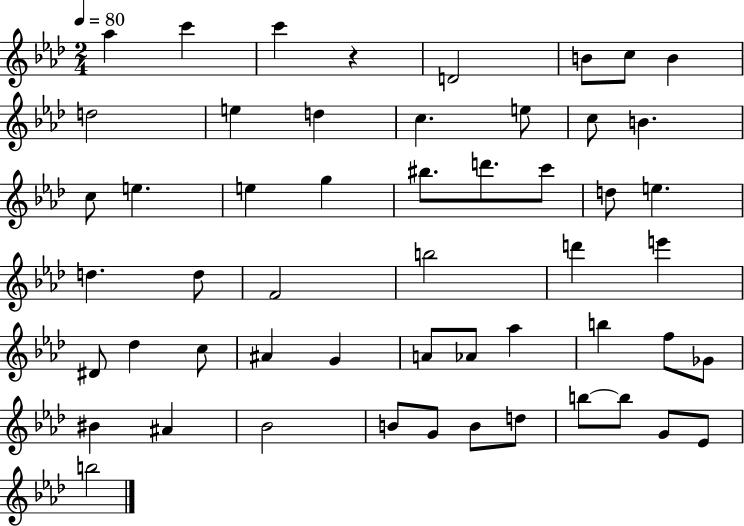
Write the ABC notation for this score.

X:1
T:
M:2/4
L:1/8
Q:1/4=80
K:Ab
a2 c'2 | c'2 z2 | =D4 | =B c =B2 |
=d4 | =e2 =d2 | c3 =e | c =B3 |
c =e3 | =e2 g2 | ^b3/2 =d'3/2 c' | =d =e3 |
=d3 =d | F4 | =b4 | =d'2 =e'2 |
^D _d2 c | ^A2 G2 | =A _A _a2 | =b2 f _G |
^B2 ^A2 | B4 | =B G =B =d | =b- =b G E |
=b4 |]